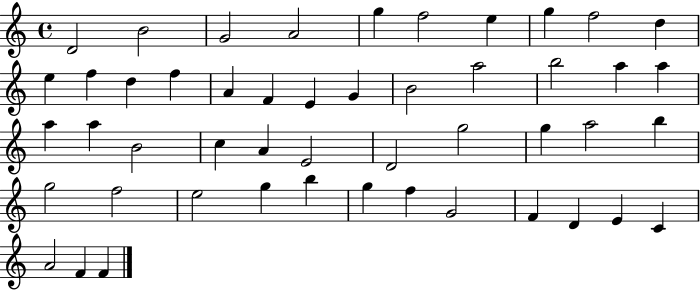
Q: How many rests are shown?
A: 0